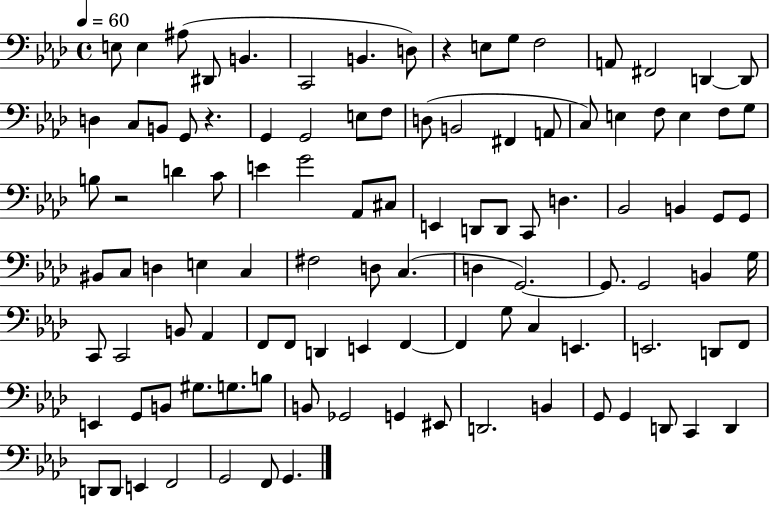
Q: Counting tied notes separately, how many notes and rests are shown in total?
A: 106